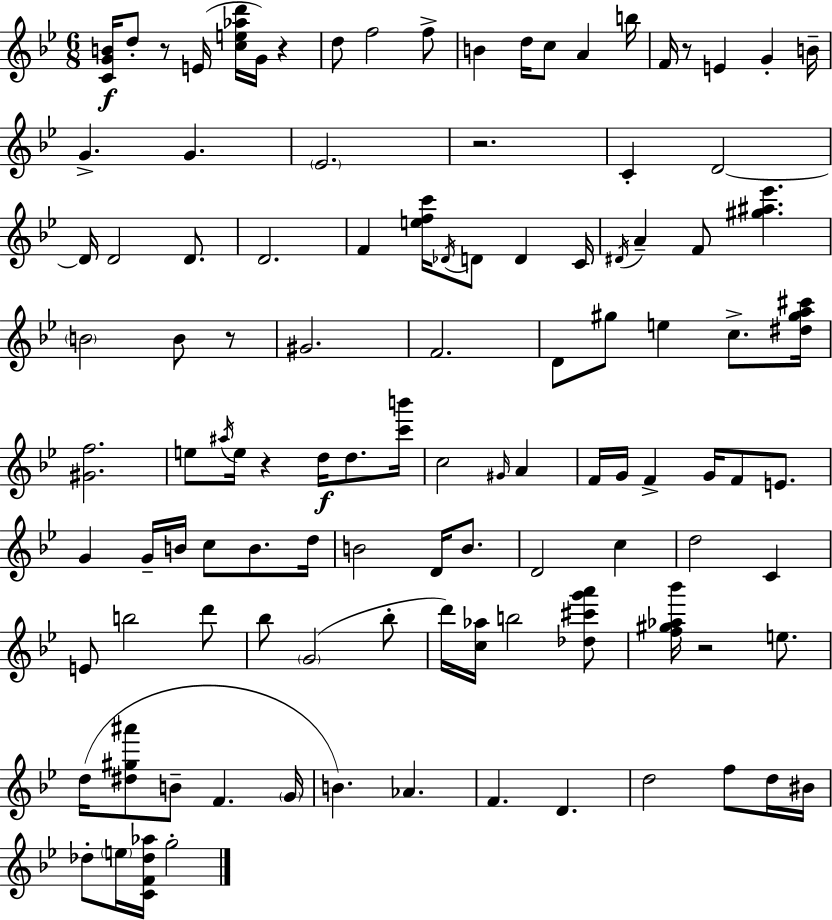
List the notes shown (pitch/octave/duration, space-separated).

[C4,G4,B4]/s D5/e R/e E4/s [C5,E5,Ab5,D6]/s G4/s R/q D5/e F5/h F5/e B4/q D5/s C5/e A4/q B5/s F4/s R/e E4/q G4/q B4/s G4/q. G4/q. Eb4/h. R/h. C4/q D4/h D4/s D4/h D4/e. D4/h. F4/q [E5,F5,C6]/s {Db4/s} D4/e D4/q C4/s {D#4/s} A4/q F4/e [G#5,A#5,Eb6]/q. B4/h B4/e R/e G#4/h. F4/h. D4/e G#5/e E5/q C5/e. [D#5,G#5,A5,C#6]/s [G#4,F5]/h. E5/e {A#5/s} E5/s R/q D5/s D5/e. [C6,B6]/s C5/h {G#4/s} A4/q F4/s G4/s F4/q G4/s F4/e E4/e. G4/q G4/s B4/s C5/e B4/e. D5/s B4/h D4/s B4/e. D4/h C5/q D5/h C4/q E4/e B5/h D6/e Bb5/e G4/h Bb5/e D6/s [C5,Ab5]/s B5/h [Db5,C#6,G6,A6]/e [F5,G#5,Ab5,Bb6]/s R/h E5/e. D5/s [D#5,G#5,A#6]/e B4/e F4/q. G4/s B4/q. Ab4/q. F4/q. D4/q. D5/h F5/e D5/s B#4/s Db5/e E5/s [C4,F4,Db5,Ab5]/s G5/h